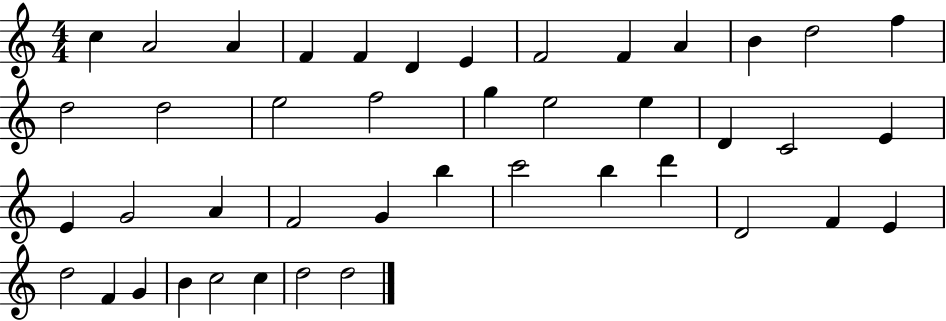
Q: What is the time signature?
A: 4/4